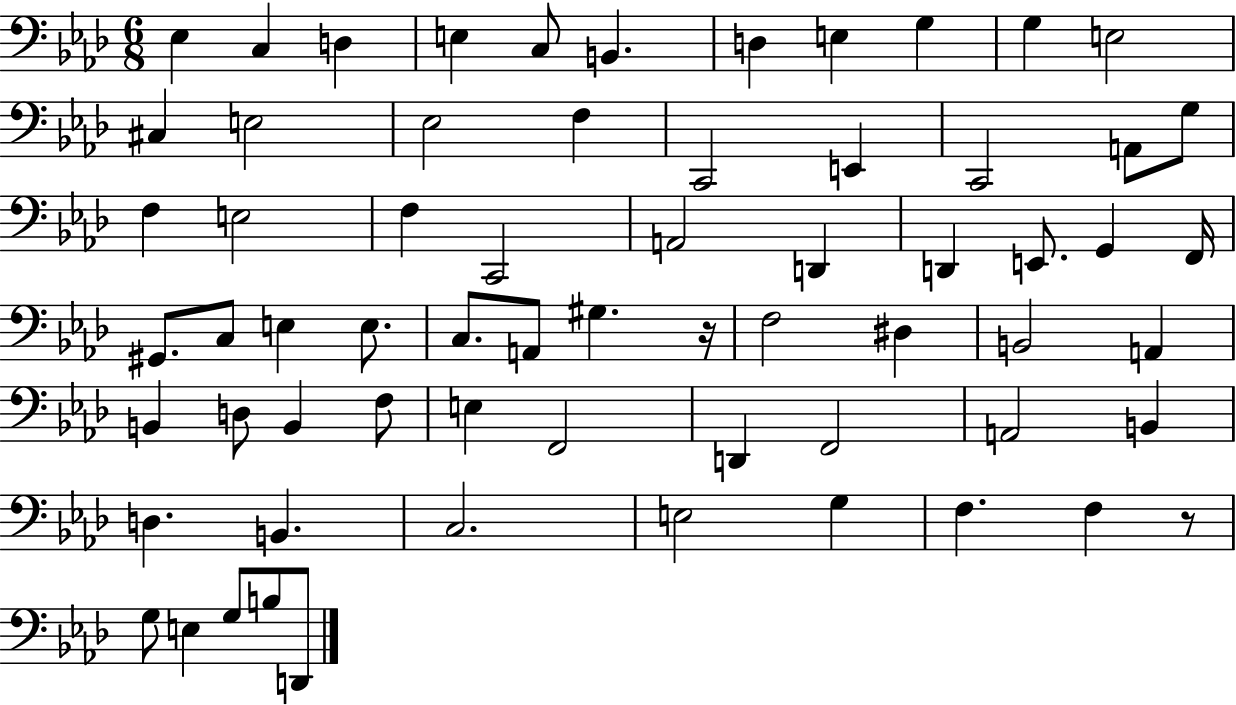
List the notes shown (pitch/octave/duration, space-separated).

Eb3/q C3/q D3/q E3/q C3/e B2/q. D3/q E3/q G3/q G3/q E3/h C#3/q E3/h Eb3/h F3/q C2/h E2/q C2/h A2/e G3/e F3/q E3/h F3/q C2/h A2/h D2/q D2/q E2/e. G2/q F2/s G#2/e. C3/e E3/q E3/e. C3/e. A2/e G#3/q. R/s F3/h D#3/q B2/h A2/q B2/q D3/e B2/q F3/e E3/q F2/h D2/q F2/h A2/h B2/q D3/q. B2/q. C3/h. E3/h G3/q F3/q. F3/q R/e G3/e E3/q G3/e B3/e D2/e